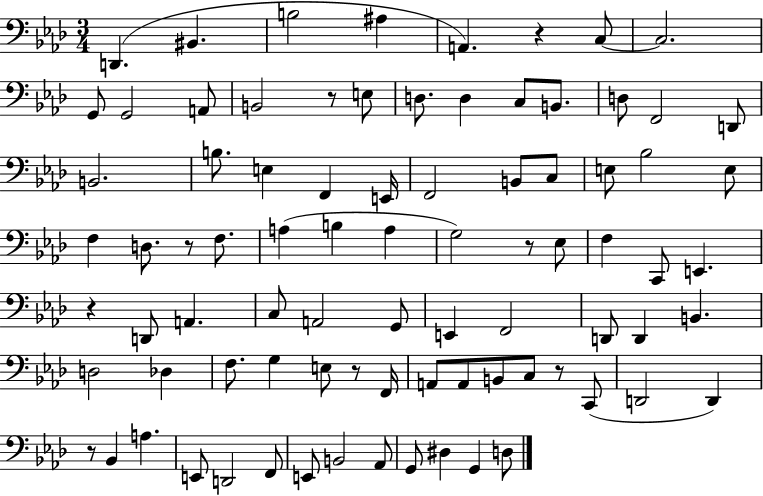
{
  \clef bass
  \numericTimeSignature
  \time 3/4
  \key aes \major
  d,4.( bis,4. | b2 ais4 | a,4.) r4 c8~ | c2. | \break g,8 g,2 a,8 | b,2 r8 e8 | d8. d4 c8 b,8. | d8 f,2 d,8 | \break b,2. | b8. e4 f,4 e,16 | f,2 b,8 c8 | e8 bes2 e8 | \break f4 d8. r8 f8. | a4( b4 a4 | g2) r8 ees8 | f4 c,8 e,4. | \break r4 d,8 a,4. | c8 a,2 g,8 | e,4 f,2 | d,8 d,4 b,4. | \break d2 des4 | f8. g4 e8 r8 f,16 | a,8 a,8 b,8 c8 r8 c,8( | d,2 d,4) | \break r8 bes,4 a4. | e,8 d,2 f,8 | e,8 b,2 aes,8 | g,8 dis4 g,4 d8 | \break \bar "|."
}